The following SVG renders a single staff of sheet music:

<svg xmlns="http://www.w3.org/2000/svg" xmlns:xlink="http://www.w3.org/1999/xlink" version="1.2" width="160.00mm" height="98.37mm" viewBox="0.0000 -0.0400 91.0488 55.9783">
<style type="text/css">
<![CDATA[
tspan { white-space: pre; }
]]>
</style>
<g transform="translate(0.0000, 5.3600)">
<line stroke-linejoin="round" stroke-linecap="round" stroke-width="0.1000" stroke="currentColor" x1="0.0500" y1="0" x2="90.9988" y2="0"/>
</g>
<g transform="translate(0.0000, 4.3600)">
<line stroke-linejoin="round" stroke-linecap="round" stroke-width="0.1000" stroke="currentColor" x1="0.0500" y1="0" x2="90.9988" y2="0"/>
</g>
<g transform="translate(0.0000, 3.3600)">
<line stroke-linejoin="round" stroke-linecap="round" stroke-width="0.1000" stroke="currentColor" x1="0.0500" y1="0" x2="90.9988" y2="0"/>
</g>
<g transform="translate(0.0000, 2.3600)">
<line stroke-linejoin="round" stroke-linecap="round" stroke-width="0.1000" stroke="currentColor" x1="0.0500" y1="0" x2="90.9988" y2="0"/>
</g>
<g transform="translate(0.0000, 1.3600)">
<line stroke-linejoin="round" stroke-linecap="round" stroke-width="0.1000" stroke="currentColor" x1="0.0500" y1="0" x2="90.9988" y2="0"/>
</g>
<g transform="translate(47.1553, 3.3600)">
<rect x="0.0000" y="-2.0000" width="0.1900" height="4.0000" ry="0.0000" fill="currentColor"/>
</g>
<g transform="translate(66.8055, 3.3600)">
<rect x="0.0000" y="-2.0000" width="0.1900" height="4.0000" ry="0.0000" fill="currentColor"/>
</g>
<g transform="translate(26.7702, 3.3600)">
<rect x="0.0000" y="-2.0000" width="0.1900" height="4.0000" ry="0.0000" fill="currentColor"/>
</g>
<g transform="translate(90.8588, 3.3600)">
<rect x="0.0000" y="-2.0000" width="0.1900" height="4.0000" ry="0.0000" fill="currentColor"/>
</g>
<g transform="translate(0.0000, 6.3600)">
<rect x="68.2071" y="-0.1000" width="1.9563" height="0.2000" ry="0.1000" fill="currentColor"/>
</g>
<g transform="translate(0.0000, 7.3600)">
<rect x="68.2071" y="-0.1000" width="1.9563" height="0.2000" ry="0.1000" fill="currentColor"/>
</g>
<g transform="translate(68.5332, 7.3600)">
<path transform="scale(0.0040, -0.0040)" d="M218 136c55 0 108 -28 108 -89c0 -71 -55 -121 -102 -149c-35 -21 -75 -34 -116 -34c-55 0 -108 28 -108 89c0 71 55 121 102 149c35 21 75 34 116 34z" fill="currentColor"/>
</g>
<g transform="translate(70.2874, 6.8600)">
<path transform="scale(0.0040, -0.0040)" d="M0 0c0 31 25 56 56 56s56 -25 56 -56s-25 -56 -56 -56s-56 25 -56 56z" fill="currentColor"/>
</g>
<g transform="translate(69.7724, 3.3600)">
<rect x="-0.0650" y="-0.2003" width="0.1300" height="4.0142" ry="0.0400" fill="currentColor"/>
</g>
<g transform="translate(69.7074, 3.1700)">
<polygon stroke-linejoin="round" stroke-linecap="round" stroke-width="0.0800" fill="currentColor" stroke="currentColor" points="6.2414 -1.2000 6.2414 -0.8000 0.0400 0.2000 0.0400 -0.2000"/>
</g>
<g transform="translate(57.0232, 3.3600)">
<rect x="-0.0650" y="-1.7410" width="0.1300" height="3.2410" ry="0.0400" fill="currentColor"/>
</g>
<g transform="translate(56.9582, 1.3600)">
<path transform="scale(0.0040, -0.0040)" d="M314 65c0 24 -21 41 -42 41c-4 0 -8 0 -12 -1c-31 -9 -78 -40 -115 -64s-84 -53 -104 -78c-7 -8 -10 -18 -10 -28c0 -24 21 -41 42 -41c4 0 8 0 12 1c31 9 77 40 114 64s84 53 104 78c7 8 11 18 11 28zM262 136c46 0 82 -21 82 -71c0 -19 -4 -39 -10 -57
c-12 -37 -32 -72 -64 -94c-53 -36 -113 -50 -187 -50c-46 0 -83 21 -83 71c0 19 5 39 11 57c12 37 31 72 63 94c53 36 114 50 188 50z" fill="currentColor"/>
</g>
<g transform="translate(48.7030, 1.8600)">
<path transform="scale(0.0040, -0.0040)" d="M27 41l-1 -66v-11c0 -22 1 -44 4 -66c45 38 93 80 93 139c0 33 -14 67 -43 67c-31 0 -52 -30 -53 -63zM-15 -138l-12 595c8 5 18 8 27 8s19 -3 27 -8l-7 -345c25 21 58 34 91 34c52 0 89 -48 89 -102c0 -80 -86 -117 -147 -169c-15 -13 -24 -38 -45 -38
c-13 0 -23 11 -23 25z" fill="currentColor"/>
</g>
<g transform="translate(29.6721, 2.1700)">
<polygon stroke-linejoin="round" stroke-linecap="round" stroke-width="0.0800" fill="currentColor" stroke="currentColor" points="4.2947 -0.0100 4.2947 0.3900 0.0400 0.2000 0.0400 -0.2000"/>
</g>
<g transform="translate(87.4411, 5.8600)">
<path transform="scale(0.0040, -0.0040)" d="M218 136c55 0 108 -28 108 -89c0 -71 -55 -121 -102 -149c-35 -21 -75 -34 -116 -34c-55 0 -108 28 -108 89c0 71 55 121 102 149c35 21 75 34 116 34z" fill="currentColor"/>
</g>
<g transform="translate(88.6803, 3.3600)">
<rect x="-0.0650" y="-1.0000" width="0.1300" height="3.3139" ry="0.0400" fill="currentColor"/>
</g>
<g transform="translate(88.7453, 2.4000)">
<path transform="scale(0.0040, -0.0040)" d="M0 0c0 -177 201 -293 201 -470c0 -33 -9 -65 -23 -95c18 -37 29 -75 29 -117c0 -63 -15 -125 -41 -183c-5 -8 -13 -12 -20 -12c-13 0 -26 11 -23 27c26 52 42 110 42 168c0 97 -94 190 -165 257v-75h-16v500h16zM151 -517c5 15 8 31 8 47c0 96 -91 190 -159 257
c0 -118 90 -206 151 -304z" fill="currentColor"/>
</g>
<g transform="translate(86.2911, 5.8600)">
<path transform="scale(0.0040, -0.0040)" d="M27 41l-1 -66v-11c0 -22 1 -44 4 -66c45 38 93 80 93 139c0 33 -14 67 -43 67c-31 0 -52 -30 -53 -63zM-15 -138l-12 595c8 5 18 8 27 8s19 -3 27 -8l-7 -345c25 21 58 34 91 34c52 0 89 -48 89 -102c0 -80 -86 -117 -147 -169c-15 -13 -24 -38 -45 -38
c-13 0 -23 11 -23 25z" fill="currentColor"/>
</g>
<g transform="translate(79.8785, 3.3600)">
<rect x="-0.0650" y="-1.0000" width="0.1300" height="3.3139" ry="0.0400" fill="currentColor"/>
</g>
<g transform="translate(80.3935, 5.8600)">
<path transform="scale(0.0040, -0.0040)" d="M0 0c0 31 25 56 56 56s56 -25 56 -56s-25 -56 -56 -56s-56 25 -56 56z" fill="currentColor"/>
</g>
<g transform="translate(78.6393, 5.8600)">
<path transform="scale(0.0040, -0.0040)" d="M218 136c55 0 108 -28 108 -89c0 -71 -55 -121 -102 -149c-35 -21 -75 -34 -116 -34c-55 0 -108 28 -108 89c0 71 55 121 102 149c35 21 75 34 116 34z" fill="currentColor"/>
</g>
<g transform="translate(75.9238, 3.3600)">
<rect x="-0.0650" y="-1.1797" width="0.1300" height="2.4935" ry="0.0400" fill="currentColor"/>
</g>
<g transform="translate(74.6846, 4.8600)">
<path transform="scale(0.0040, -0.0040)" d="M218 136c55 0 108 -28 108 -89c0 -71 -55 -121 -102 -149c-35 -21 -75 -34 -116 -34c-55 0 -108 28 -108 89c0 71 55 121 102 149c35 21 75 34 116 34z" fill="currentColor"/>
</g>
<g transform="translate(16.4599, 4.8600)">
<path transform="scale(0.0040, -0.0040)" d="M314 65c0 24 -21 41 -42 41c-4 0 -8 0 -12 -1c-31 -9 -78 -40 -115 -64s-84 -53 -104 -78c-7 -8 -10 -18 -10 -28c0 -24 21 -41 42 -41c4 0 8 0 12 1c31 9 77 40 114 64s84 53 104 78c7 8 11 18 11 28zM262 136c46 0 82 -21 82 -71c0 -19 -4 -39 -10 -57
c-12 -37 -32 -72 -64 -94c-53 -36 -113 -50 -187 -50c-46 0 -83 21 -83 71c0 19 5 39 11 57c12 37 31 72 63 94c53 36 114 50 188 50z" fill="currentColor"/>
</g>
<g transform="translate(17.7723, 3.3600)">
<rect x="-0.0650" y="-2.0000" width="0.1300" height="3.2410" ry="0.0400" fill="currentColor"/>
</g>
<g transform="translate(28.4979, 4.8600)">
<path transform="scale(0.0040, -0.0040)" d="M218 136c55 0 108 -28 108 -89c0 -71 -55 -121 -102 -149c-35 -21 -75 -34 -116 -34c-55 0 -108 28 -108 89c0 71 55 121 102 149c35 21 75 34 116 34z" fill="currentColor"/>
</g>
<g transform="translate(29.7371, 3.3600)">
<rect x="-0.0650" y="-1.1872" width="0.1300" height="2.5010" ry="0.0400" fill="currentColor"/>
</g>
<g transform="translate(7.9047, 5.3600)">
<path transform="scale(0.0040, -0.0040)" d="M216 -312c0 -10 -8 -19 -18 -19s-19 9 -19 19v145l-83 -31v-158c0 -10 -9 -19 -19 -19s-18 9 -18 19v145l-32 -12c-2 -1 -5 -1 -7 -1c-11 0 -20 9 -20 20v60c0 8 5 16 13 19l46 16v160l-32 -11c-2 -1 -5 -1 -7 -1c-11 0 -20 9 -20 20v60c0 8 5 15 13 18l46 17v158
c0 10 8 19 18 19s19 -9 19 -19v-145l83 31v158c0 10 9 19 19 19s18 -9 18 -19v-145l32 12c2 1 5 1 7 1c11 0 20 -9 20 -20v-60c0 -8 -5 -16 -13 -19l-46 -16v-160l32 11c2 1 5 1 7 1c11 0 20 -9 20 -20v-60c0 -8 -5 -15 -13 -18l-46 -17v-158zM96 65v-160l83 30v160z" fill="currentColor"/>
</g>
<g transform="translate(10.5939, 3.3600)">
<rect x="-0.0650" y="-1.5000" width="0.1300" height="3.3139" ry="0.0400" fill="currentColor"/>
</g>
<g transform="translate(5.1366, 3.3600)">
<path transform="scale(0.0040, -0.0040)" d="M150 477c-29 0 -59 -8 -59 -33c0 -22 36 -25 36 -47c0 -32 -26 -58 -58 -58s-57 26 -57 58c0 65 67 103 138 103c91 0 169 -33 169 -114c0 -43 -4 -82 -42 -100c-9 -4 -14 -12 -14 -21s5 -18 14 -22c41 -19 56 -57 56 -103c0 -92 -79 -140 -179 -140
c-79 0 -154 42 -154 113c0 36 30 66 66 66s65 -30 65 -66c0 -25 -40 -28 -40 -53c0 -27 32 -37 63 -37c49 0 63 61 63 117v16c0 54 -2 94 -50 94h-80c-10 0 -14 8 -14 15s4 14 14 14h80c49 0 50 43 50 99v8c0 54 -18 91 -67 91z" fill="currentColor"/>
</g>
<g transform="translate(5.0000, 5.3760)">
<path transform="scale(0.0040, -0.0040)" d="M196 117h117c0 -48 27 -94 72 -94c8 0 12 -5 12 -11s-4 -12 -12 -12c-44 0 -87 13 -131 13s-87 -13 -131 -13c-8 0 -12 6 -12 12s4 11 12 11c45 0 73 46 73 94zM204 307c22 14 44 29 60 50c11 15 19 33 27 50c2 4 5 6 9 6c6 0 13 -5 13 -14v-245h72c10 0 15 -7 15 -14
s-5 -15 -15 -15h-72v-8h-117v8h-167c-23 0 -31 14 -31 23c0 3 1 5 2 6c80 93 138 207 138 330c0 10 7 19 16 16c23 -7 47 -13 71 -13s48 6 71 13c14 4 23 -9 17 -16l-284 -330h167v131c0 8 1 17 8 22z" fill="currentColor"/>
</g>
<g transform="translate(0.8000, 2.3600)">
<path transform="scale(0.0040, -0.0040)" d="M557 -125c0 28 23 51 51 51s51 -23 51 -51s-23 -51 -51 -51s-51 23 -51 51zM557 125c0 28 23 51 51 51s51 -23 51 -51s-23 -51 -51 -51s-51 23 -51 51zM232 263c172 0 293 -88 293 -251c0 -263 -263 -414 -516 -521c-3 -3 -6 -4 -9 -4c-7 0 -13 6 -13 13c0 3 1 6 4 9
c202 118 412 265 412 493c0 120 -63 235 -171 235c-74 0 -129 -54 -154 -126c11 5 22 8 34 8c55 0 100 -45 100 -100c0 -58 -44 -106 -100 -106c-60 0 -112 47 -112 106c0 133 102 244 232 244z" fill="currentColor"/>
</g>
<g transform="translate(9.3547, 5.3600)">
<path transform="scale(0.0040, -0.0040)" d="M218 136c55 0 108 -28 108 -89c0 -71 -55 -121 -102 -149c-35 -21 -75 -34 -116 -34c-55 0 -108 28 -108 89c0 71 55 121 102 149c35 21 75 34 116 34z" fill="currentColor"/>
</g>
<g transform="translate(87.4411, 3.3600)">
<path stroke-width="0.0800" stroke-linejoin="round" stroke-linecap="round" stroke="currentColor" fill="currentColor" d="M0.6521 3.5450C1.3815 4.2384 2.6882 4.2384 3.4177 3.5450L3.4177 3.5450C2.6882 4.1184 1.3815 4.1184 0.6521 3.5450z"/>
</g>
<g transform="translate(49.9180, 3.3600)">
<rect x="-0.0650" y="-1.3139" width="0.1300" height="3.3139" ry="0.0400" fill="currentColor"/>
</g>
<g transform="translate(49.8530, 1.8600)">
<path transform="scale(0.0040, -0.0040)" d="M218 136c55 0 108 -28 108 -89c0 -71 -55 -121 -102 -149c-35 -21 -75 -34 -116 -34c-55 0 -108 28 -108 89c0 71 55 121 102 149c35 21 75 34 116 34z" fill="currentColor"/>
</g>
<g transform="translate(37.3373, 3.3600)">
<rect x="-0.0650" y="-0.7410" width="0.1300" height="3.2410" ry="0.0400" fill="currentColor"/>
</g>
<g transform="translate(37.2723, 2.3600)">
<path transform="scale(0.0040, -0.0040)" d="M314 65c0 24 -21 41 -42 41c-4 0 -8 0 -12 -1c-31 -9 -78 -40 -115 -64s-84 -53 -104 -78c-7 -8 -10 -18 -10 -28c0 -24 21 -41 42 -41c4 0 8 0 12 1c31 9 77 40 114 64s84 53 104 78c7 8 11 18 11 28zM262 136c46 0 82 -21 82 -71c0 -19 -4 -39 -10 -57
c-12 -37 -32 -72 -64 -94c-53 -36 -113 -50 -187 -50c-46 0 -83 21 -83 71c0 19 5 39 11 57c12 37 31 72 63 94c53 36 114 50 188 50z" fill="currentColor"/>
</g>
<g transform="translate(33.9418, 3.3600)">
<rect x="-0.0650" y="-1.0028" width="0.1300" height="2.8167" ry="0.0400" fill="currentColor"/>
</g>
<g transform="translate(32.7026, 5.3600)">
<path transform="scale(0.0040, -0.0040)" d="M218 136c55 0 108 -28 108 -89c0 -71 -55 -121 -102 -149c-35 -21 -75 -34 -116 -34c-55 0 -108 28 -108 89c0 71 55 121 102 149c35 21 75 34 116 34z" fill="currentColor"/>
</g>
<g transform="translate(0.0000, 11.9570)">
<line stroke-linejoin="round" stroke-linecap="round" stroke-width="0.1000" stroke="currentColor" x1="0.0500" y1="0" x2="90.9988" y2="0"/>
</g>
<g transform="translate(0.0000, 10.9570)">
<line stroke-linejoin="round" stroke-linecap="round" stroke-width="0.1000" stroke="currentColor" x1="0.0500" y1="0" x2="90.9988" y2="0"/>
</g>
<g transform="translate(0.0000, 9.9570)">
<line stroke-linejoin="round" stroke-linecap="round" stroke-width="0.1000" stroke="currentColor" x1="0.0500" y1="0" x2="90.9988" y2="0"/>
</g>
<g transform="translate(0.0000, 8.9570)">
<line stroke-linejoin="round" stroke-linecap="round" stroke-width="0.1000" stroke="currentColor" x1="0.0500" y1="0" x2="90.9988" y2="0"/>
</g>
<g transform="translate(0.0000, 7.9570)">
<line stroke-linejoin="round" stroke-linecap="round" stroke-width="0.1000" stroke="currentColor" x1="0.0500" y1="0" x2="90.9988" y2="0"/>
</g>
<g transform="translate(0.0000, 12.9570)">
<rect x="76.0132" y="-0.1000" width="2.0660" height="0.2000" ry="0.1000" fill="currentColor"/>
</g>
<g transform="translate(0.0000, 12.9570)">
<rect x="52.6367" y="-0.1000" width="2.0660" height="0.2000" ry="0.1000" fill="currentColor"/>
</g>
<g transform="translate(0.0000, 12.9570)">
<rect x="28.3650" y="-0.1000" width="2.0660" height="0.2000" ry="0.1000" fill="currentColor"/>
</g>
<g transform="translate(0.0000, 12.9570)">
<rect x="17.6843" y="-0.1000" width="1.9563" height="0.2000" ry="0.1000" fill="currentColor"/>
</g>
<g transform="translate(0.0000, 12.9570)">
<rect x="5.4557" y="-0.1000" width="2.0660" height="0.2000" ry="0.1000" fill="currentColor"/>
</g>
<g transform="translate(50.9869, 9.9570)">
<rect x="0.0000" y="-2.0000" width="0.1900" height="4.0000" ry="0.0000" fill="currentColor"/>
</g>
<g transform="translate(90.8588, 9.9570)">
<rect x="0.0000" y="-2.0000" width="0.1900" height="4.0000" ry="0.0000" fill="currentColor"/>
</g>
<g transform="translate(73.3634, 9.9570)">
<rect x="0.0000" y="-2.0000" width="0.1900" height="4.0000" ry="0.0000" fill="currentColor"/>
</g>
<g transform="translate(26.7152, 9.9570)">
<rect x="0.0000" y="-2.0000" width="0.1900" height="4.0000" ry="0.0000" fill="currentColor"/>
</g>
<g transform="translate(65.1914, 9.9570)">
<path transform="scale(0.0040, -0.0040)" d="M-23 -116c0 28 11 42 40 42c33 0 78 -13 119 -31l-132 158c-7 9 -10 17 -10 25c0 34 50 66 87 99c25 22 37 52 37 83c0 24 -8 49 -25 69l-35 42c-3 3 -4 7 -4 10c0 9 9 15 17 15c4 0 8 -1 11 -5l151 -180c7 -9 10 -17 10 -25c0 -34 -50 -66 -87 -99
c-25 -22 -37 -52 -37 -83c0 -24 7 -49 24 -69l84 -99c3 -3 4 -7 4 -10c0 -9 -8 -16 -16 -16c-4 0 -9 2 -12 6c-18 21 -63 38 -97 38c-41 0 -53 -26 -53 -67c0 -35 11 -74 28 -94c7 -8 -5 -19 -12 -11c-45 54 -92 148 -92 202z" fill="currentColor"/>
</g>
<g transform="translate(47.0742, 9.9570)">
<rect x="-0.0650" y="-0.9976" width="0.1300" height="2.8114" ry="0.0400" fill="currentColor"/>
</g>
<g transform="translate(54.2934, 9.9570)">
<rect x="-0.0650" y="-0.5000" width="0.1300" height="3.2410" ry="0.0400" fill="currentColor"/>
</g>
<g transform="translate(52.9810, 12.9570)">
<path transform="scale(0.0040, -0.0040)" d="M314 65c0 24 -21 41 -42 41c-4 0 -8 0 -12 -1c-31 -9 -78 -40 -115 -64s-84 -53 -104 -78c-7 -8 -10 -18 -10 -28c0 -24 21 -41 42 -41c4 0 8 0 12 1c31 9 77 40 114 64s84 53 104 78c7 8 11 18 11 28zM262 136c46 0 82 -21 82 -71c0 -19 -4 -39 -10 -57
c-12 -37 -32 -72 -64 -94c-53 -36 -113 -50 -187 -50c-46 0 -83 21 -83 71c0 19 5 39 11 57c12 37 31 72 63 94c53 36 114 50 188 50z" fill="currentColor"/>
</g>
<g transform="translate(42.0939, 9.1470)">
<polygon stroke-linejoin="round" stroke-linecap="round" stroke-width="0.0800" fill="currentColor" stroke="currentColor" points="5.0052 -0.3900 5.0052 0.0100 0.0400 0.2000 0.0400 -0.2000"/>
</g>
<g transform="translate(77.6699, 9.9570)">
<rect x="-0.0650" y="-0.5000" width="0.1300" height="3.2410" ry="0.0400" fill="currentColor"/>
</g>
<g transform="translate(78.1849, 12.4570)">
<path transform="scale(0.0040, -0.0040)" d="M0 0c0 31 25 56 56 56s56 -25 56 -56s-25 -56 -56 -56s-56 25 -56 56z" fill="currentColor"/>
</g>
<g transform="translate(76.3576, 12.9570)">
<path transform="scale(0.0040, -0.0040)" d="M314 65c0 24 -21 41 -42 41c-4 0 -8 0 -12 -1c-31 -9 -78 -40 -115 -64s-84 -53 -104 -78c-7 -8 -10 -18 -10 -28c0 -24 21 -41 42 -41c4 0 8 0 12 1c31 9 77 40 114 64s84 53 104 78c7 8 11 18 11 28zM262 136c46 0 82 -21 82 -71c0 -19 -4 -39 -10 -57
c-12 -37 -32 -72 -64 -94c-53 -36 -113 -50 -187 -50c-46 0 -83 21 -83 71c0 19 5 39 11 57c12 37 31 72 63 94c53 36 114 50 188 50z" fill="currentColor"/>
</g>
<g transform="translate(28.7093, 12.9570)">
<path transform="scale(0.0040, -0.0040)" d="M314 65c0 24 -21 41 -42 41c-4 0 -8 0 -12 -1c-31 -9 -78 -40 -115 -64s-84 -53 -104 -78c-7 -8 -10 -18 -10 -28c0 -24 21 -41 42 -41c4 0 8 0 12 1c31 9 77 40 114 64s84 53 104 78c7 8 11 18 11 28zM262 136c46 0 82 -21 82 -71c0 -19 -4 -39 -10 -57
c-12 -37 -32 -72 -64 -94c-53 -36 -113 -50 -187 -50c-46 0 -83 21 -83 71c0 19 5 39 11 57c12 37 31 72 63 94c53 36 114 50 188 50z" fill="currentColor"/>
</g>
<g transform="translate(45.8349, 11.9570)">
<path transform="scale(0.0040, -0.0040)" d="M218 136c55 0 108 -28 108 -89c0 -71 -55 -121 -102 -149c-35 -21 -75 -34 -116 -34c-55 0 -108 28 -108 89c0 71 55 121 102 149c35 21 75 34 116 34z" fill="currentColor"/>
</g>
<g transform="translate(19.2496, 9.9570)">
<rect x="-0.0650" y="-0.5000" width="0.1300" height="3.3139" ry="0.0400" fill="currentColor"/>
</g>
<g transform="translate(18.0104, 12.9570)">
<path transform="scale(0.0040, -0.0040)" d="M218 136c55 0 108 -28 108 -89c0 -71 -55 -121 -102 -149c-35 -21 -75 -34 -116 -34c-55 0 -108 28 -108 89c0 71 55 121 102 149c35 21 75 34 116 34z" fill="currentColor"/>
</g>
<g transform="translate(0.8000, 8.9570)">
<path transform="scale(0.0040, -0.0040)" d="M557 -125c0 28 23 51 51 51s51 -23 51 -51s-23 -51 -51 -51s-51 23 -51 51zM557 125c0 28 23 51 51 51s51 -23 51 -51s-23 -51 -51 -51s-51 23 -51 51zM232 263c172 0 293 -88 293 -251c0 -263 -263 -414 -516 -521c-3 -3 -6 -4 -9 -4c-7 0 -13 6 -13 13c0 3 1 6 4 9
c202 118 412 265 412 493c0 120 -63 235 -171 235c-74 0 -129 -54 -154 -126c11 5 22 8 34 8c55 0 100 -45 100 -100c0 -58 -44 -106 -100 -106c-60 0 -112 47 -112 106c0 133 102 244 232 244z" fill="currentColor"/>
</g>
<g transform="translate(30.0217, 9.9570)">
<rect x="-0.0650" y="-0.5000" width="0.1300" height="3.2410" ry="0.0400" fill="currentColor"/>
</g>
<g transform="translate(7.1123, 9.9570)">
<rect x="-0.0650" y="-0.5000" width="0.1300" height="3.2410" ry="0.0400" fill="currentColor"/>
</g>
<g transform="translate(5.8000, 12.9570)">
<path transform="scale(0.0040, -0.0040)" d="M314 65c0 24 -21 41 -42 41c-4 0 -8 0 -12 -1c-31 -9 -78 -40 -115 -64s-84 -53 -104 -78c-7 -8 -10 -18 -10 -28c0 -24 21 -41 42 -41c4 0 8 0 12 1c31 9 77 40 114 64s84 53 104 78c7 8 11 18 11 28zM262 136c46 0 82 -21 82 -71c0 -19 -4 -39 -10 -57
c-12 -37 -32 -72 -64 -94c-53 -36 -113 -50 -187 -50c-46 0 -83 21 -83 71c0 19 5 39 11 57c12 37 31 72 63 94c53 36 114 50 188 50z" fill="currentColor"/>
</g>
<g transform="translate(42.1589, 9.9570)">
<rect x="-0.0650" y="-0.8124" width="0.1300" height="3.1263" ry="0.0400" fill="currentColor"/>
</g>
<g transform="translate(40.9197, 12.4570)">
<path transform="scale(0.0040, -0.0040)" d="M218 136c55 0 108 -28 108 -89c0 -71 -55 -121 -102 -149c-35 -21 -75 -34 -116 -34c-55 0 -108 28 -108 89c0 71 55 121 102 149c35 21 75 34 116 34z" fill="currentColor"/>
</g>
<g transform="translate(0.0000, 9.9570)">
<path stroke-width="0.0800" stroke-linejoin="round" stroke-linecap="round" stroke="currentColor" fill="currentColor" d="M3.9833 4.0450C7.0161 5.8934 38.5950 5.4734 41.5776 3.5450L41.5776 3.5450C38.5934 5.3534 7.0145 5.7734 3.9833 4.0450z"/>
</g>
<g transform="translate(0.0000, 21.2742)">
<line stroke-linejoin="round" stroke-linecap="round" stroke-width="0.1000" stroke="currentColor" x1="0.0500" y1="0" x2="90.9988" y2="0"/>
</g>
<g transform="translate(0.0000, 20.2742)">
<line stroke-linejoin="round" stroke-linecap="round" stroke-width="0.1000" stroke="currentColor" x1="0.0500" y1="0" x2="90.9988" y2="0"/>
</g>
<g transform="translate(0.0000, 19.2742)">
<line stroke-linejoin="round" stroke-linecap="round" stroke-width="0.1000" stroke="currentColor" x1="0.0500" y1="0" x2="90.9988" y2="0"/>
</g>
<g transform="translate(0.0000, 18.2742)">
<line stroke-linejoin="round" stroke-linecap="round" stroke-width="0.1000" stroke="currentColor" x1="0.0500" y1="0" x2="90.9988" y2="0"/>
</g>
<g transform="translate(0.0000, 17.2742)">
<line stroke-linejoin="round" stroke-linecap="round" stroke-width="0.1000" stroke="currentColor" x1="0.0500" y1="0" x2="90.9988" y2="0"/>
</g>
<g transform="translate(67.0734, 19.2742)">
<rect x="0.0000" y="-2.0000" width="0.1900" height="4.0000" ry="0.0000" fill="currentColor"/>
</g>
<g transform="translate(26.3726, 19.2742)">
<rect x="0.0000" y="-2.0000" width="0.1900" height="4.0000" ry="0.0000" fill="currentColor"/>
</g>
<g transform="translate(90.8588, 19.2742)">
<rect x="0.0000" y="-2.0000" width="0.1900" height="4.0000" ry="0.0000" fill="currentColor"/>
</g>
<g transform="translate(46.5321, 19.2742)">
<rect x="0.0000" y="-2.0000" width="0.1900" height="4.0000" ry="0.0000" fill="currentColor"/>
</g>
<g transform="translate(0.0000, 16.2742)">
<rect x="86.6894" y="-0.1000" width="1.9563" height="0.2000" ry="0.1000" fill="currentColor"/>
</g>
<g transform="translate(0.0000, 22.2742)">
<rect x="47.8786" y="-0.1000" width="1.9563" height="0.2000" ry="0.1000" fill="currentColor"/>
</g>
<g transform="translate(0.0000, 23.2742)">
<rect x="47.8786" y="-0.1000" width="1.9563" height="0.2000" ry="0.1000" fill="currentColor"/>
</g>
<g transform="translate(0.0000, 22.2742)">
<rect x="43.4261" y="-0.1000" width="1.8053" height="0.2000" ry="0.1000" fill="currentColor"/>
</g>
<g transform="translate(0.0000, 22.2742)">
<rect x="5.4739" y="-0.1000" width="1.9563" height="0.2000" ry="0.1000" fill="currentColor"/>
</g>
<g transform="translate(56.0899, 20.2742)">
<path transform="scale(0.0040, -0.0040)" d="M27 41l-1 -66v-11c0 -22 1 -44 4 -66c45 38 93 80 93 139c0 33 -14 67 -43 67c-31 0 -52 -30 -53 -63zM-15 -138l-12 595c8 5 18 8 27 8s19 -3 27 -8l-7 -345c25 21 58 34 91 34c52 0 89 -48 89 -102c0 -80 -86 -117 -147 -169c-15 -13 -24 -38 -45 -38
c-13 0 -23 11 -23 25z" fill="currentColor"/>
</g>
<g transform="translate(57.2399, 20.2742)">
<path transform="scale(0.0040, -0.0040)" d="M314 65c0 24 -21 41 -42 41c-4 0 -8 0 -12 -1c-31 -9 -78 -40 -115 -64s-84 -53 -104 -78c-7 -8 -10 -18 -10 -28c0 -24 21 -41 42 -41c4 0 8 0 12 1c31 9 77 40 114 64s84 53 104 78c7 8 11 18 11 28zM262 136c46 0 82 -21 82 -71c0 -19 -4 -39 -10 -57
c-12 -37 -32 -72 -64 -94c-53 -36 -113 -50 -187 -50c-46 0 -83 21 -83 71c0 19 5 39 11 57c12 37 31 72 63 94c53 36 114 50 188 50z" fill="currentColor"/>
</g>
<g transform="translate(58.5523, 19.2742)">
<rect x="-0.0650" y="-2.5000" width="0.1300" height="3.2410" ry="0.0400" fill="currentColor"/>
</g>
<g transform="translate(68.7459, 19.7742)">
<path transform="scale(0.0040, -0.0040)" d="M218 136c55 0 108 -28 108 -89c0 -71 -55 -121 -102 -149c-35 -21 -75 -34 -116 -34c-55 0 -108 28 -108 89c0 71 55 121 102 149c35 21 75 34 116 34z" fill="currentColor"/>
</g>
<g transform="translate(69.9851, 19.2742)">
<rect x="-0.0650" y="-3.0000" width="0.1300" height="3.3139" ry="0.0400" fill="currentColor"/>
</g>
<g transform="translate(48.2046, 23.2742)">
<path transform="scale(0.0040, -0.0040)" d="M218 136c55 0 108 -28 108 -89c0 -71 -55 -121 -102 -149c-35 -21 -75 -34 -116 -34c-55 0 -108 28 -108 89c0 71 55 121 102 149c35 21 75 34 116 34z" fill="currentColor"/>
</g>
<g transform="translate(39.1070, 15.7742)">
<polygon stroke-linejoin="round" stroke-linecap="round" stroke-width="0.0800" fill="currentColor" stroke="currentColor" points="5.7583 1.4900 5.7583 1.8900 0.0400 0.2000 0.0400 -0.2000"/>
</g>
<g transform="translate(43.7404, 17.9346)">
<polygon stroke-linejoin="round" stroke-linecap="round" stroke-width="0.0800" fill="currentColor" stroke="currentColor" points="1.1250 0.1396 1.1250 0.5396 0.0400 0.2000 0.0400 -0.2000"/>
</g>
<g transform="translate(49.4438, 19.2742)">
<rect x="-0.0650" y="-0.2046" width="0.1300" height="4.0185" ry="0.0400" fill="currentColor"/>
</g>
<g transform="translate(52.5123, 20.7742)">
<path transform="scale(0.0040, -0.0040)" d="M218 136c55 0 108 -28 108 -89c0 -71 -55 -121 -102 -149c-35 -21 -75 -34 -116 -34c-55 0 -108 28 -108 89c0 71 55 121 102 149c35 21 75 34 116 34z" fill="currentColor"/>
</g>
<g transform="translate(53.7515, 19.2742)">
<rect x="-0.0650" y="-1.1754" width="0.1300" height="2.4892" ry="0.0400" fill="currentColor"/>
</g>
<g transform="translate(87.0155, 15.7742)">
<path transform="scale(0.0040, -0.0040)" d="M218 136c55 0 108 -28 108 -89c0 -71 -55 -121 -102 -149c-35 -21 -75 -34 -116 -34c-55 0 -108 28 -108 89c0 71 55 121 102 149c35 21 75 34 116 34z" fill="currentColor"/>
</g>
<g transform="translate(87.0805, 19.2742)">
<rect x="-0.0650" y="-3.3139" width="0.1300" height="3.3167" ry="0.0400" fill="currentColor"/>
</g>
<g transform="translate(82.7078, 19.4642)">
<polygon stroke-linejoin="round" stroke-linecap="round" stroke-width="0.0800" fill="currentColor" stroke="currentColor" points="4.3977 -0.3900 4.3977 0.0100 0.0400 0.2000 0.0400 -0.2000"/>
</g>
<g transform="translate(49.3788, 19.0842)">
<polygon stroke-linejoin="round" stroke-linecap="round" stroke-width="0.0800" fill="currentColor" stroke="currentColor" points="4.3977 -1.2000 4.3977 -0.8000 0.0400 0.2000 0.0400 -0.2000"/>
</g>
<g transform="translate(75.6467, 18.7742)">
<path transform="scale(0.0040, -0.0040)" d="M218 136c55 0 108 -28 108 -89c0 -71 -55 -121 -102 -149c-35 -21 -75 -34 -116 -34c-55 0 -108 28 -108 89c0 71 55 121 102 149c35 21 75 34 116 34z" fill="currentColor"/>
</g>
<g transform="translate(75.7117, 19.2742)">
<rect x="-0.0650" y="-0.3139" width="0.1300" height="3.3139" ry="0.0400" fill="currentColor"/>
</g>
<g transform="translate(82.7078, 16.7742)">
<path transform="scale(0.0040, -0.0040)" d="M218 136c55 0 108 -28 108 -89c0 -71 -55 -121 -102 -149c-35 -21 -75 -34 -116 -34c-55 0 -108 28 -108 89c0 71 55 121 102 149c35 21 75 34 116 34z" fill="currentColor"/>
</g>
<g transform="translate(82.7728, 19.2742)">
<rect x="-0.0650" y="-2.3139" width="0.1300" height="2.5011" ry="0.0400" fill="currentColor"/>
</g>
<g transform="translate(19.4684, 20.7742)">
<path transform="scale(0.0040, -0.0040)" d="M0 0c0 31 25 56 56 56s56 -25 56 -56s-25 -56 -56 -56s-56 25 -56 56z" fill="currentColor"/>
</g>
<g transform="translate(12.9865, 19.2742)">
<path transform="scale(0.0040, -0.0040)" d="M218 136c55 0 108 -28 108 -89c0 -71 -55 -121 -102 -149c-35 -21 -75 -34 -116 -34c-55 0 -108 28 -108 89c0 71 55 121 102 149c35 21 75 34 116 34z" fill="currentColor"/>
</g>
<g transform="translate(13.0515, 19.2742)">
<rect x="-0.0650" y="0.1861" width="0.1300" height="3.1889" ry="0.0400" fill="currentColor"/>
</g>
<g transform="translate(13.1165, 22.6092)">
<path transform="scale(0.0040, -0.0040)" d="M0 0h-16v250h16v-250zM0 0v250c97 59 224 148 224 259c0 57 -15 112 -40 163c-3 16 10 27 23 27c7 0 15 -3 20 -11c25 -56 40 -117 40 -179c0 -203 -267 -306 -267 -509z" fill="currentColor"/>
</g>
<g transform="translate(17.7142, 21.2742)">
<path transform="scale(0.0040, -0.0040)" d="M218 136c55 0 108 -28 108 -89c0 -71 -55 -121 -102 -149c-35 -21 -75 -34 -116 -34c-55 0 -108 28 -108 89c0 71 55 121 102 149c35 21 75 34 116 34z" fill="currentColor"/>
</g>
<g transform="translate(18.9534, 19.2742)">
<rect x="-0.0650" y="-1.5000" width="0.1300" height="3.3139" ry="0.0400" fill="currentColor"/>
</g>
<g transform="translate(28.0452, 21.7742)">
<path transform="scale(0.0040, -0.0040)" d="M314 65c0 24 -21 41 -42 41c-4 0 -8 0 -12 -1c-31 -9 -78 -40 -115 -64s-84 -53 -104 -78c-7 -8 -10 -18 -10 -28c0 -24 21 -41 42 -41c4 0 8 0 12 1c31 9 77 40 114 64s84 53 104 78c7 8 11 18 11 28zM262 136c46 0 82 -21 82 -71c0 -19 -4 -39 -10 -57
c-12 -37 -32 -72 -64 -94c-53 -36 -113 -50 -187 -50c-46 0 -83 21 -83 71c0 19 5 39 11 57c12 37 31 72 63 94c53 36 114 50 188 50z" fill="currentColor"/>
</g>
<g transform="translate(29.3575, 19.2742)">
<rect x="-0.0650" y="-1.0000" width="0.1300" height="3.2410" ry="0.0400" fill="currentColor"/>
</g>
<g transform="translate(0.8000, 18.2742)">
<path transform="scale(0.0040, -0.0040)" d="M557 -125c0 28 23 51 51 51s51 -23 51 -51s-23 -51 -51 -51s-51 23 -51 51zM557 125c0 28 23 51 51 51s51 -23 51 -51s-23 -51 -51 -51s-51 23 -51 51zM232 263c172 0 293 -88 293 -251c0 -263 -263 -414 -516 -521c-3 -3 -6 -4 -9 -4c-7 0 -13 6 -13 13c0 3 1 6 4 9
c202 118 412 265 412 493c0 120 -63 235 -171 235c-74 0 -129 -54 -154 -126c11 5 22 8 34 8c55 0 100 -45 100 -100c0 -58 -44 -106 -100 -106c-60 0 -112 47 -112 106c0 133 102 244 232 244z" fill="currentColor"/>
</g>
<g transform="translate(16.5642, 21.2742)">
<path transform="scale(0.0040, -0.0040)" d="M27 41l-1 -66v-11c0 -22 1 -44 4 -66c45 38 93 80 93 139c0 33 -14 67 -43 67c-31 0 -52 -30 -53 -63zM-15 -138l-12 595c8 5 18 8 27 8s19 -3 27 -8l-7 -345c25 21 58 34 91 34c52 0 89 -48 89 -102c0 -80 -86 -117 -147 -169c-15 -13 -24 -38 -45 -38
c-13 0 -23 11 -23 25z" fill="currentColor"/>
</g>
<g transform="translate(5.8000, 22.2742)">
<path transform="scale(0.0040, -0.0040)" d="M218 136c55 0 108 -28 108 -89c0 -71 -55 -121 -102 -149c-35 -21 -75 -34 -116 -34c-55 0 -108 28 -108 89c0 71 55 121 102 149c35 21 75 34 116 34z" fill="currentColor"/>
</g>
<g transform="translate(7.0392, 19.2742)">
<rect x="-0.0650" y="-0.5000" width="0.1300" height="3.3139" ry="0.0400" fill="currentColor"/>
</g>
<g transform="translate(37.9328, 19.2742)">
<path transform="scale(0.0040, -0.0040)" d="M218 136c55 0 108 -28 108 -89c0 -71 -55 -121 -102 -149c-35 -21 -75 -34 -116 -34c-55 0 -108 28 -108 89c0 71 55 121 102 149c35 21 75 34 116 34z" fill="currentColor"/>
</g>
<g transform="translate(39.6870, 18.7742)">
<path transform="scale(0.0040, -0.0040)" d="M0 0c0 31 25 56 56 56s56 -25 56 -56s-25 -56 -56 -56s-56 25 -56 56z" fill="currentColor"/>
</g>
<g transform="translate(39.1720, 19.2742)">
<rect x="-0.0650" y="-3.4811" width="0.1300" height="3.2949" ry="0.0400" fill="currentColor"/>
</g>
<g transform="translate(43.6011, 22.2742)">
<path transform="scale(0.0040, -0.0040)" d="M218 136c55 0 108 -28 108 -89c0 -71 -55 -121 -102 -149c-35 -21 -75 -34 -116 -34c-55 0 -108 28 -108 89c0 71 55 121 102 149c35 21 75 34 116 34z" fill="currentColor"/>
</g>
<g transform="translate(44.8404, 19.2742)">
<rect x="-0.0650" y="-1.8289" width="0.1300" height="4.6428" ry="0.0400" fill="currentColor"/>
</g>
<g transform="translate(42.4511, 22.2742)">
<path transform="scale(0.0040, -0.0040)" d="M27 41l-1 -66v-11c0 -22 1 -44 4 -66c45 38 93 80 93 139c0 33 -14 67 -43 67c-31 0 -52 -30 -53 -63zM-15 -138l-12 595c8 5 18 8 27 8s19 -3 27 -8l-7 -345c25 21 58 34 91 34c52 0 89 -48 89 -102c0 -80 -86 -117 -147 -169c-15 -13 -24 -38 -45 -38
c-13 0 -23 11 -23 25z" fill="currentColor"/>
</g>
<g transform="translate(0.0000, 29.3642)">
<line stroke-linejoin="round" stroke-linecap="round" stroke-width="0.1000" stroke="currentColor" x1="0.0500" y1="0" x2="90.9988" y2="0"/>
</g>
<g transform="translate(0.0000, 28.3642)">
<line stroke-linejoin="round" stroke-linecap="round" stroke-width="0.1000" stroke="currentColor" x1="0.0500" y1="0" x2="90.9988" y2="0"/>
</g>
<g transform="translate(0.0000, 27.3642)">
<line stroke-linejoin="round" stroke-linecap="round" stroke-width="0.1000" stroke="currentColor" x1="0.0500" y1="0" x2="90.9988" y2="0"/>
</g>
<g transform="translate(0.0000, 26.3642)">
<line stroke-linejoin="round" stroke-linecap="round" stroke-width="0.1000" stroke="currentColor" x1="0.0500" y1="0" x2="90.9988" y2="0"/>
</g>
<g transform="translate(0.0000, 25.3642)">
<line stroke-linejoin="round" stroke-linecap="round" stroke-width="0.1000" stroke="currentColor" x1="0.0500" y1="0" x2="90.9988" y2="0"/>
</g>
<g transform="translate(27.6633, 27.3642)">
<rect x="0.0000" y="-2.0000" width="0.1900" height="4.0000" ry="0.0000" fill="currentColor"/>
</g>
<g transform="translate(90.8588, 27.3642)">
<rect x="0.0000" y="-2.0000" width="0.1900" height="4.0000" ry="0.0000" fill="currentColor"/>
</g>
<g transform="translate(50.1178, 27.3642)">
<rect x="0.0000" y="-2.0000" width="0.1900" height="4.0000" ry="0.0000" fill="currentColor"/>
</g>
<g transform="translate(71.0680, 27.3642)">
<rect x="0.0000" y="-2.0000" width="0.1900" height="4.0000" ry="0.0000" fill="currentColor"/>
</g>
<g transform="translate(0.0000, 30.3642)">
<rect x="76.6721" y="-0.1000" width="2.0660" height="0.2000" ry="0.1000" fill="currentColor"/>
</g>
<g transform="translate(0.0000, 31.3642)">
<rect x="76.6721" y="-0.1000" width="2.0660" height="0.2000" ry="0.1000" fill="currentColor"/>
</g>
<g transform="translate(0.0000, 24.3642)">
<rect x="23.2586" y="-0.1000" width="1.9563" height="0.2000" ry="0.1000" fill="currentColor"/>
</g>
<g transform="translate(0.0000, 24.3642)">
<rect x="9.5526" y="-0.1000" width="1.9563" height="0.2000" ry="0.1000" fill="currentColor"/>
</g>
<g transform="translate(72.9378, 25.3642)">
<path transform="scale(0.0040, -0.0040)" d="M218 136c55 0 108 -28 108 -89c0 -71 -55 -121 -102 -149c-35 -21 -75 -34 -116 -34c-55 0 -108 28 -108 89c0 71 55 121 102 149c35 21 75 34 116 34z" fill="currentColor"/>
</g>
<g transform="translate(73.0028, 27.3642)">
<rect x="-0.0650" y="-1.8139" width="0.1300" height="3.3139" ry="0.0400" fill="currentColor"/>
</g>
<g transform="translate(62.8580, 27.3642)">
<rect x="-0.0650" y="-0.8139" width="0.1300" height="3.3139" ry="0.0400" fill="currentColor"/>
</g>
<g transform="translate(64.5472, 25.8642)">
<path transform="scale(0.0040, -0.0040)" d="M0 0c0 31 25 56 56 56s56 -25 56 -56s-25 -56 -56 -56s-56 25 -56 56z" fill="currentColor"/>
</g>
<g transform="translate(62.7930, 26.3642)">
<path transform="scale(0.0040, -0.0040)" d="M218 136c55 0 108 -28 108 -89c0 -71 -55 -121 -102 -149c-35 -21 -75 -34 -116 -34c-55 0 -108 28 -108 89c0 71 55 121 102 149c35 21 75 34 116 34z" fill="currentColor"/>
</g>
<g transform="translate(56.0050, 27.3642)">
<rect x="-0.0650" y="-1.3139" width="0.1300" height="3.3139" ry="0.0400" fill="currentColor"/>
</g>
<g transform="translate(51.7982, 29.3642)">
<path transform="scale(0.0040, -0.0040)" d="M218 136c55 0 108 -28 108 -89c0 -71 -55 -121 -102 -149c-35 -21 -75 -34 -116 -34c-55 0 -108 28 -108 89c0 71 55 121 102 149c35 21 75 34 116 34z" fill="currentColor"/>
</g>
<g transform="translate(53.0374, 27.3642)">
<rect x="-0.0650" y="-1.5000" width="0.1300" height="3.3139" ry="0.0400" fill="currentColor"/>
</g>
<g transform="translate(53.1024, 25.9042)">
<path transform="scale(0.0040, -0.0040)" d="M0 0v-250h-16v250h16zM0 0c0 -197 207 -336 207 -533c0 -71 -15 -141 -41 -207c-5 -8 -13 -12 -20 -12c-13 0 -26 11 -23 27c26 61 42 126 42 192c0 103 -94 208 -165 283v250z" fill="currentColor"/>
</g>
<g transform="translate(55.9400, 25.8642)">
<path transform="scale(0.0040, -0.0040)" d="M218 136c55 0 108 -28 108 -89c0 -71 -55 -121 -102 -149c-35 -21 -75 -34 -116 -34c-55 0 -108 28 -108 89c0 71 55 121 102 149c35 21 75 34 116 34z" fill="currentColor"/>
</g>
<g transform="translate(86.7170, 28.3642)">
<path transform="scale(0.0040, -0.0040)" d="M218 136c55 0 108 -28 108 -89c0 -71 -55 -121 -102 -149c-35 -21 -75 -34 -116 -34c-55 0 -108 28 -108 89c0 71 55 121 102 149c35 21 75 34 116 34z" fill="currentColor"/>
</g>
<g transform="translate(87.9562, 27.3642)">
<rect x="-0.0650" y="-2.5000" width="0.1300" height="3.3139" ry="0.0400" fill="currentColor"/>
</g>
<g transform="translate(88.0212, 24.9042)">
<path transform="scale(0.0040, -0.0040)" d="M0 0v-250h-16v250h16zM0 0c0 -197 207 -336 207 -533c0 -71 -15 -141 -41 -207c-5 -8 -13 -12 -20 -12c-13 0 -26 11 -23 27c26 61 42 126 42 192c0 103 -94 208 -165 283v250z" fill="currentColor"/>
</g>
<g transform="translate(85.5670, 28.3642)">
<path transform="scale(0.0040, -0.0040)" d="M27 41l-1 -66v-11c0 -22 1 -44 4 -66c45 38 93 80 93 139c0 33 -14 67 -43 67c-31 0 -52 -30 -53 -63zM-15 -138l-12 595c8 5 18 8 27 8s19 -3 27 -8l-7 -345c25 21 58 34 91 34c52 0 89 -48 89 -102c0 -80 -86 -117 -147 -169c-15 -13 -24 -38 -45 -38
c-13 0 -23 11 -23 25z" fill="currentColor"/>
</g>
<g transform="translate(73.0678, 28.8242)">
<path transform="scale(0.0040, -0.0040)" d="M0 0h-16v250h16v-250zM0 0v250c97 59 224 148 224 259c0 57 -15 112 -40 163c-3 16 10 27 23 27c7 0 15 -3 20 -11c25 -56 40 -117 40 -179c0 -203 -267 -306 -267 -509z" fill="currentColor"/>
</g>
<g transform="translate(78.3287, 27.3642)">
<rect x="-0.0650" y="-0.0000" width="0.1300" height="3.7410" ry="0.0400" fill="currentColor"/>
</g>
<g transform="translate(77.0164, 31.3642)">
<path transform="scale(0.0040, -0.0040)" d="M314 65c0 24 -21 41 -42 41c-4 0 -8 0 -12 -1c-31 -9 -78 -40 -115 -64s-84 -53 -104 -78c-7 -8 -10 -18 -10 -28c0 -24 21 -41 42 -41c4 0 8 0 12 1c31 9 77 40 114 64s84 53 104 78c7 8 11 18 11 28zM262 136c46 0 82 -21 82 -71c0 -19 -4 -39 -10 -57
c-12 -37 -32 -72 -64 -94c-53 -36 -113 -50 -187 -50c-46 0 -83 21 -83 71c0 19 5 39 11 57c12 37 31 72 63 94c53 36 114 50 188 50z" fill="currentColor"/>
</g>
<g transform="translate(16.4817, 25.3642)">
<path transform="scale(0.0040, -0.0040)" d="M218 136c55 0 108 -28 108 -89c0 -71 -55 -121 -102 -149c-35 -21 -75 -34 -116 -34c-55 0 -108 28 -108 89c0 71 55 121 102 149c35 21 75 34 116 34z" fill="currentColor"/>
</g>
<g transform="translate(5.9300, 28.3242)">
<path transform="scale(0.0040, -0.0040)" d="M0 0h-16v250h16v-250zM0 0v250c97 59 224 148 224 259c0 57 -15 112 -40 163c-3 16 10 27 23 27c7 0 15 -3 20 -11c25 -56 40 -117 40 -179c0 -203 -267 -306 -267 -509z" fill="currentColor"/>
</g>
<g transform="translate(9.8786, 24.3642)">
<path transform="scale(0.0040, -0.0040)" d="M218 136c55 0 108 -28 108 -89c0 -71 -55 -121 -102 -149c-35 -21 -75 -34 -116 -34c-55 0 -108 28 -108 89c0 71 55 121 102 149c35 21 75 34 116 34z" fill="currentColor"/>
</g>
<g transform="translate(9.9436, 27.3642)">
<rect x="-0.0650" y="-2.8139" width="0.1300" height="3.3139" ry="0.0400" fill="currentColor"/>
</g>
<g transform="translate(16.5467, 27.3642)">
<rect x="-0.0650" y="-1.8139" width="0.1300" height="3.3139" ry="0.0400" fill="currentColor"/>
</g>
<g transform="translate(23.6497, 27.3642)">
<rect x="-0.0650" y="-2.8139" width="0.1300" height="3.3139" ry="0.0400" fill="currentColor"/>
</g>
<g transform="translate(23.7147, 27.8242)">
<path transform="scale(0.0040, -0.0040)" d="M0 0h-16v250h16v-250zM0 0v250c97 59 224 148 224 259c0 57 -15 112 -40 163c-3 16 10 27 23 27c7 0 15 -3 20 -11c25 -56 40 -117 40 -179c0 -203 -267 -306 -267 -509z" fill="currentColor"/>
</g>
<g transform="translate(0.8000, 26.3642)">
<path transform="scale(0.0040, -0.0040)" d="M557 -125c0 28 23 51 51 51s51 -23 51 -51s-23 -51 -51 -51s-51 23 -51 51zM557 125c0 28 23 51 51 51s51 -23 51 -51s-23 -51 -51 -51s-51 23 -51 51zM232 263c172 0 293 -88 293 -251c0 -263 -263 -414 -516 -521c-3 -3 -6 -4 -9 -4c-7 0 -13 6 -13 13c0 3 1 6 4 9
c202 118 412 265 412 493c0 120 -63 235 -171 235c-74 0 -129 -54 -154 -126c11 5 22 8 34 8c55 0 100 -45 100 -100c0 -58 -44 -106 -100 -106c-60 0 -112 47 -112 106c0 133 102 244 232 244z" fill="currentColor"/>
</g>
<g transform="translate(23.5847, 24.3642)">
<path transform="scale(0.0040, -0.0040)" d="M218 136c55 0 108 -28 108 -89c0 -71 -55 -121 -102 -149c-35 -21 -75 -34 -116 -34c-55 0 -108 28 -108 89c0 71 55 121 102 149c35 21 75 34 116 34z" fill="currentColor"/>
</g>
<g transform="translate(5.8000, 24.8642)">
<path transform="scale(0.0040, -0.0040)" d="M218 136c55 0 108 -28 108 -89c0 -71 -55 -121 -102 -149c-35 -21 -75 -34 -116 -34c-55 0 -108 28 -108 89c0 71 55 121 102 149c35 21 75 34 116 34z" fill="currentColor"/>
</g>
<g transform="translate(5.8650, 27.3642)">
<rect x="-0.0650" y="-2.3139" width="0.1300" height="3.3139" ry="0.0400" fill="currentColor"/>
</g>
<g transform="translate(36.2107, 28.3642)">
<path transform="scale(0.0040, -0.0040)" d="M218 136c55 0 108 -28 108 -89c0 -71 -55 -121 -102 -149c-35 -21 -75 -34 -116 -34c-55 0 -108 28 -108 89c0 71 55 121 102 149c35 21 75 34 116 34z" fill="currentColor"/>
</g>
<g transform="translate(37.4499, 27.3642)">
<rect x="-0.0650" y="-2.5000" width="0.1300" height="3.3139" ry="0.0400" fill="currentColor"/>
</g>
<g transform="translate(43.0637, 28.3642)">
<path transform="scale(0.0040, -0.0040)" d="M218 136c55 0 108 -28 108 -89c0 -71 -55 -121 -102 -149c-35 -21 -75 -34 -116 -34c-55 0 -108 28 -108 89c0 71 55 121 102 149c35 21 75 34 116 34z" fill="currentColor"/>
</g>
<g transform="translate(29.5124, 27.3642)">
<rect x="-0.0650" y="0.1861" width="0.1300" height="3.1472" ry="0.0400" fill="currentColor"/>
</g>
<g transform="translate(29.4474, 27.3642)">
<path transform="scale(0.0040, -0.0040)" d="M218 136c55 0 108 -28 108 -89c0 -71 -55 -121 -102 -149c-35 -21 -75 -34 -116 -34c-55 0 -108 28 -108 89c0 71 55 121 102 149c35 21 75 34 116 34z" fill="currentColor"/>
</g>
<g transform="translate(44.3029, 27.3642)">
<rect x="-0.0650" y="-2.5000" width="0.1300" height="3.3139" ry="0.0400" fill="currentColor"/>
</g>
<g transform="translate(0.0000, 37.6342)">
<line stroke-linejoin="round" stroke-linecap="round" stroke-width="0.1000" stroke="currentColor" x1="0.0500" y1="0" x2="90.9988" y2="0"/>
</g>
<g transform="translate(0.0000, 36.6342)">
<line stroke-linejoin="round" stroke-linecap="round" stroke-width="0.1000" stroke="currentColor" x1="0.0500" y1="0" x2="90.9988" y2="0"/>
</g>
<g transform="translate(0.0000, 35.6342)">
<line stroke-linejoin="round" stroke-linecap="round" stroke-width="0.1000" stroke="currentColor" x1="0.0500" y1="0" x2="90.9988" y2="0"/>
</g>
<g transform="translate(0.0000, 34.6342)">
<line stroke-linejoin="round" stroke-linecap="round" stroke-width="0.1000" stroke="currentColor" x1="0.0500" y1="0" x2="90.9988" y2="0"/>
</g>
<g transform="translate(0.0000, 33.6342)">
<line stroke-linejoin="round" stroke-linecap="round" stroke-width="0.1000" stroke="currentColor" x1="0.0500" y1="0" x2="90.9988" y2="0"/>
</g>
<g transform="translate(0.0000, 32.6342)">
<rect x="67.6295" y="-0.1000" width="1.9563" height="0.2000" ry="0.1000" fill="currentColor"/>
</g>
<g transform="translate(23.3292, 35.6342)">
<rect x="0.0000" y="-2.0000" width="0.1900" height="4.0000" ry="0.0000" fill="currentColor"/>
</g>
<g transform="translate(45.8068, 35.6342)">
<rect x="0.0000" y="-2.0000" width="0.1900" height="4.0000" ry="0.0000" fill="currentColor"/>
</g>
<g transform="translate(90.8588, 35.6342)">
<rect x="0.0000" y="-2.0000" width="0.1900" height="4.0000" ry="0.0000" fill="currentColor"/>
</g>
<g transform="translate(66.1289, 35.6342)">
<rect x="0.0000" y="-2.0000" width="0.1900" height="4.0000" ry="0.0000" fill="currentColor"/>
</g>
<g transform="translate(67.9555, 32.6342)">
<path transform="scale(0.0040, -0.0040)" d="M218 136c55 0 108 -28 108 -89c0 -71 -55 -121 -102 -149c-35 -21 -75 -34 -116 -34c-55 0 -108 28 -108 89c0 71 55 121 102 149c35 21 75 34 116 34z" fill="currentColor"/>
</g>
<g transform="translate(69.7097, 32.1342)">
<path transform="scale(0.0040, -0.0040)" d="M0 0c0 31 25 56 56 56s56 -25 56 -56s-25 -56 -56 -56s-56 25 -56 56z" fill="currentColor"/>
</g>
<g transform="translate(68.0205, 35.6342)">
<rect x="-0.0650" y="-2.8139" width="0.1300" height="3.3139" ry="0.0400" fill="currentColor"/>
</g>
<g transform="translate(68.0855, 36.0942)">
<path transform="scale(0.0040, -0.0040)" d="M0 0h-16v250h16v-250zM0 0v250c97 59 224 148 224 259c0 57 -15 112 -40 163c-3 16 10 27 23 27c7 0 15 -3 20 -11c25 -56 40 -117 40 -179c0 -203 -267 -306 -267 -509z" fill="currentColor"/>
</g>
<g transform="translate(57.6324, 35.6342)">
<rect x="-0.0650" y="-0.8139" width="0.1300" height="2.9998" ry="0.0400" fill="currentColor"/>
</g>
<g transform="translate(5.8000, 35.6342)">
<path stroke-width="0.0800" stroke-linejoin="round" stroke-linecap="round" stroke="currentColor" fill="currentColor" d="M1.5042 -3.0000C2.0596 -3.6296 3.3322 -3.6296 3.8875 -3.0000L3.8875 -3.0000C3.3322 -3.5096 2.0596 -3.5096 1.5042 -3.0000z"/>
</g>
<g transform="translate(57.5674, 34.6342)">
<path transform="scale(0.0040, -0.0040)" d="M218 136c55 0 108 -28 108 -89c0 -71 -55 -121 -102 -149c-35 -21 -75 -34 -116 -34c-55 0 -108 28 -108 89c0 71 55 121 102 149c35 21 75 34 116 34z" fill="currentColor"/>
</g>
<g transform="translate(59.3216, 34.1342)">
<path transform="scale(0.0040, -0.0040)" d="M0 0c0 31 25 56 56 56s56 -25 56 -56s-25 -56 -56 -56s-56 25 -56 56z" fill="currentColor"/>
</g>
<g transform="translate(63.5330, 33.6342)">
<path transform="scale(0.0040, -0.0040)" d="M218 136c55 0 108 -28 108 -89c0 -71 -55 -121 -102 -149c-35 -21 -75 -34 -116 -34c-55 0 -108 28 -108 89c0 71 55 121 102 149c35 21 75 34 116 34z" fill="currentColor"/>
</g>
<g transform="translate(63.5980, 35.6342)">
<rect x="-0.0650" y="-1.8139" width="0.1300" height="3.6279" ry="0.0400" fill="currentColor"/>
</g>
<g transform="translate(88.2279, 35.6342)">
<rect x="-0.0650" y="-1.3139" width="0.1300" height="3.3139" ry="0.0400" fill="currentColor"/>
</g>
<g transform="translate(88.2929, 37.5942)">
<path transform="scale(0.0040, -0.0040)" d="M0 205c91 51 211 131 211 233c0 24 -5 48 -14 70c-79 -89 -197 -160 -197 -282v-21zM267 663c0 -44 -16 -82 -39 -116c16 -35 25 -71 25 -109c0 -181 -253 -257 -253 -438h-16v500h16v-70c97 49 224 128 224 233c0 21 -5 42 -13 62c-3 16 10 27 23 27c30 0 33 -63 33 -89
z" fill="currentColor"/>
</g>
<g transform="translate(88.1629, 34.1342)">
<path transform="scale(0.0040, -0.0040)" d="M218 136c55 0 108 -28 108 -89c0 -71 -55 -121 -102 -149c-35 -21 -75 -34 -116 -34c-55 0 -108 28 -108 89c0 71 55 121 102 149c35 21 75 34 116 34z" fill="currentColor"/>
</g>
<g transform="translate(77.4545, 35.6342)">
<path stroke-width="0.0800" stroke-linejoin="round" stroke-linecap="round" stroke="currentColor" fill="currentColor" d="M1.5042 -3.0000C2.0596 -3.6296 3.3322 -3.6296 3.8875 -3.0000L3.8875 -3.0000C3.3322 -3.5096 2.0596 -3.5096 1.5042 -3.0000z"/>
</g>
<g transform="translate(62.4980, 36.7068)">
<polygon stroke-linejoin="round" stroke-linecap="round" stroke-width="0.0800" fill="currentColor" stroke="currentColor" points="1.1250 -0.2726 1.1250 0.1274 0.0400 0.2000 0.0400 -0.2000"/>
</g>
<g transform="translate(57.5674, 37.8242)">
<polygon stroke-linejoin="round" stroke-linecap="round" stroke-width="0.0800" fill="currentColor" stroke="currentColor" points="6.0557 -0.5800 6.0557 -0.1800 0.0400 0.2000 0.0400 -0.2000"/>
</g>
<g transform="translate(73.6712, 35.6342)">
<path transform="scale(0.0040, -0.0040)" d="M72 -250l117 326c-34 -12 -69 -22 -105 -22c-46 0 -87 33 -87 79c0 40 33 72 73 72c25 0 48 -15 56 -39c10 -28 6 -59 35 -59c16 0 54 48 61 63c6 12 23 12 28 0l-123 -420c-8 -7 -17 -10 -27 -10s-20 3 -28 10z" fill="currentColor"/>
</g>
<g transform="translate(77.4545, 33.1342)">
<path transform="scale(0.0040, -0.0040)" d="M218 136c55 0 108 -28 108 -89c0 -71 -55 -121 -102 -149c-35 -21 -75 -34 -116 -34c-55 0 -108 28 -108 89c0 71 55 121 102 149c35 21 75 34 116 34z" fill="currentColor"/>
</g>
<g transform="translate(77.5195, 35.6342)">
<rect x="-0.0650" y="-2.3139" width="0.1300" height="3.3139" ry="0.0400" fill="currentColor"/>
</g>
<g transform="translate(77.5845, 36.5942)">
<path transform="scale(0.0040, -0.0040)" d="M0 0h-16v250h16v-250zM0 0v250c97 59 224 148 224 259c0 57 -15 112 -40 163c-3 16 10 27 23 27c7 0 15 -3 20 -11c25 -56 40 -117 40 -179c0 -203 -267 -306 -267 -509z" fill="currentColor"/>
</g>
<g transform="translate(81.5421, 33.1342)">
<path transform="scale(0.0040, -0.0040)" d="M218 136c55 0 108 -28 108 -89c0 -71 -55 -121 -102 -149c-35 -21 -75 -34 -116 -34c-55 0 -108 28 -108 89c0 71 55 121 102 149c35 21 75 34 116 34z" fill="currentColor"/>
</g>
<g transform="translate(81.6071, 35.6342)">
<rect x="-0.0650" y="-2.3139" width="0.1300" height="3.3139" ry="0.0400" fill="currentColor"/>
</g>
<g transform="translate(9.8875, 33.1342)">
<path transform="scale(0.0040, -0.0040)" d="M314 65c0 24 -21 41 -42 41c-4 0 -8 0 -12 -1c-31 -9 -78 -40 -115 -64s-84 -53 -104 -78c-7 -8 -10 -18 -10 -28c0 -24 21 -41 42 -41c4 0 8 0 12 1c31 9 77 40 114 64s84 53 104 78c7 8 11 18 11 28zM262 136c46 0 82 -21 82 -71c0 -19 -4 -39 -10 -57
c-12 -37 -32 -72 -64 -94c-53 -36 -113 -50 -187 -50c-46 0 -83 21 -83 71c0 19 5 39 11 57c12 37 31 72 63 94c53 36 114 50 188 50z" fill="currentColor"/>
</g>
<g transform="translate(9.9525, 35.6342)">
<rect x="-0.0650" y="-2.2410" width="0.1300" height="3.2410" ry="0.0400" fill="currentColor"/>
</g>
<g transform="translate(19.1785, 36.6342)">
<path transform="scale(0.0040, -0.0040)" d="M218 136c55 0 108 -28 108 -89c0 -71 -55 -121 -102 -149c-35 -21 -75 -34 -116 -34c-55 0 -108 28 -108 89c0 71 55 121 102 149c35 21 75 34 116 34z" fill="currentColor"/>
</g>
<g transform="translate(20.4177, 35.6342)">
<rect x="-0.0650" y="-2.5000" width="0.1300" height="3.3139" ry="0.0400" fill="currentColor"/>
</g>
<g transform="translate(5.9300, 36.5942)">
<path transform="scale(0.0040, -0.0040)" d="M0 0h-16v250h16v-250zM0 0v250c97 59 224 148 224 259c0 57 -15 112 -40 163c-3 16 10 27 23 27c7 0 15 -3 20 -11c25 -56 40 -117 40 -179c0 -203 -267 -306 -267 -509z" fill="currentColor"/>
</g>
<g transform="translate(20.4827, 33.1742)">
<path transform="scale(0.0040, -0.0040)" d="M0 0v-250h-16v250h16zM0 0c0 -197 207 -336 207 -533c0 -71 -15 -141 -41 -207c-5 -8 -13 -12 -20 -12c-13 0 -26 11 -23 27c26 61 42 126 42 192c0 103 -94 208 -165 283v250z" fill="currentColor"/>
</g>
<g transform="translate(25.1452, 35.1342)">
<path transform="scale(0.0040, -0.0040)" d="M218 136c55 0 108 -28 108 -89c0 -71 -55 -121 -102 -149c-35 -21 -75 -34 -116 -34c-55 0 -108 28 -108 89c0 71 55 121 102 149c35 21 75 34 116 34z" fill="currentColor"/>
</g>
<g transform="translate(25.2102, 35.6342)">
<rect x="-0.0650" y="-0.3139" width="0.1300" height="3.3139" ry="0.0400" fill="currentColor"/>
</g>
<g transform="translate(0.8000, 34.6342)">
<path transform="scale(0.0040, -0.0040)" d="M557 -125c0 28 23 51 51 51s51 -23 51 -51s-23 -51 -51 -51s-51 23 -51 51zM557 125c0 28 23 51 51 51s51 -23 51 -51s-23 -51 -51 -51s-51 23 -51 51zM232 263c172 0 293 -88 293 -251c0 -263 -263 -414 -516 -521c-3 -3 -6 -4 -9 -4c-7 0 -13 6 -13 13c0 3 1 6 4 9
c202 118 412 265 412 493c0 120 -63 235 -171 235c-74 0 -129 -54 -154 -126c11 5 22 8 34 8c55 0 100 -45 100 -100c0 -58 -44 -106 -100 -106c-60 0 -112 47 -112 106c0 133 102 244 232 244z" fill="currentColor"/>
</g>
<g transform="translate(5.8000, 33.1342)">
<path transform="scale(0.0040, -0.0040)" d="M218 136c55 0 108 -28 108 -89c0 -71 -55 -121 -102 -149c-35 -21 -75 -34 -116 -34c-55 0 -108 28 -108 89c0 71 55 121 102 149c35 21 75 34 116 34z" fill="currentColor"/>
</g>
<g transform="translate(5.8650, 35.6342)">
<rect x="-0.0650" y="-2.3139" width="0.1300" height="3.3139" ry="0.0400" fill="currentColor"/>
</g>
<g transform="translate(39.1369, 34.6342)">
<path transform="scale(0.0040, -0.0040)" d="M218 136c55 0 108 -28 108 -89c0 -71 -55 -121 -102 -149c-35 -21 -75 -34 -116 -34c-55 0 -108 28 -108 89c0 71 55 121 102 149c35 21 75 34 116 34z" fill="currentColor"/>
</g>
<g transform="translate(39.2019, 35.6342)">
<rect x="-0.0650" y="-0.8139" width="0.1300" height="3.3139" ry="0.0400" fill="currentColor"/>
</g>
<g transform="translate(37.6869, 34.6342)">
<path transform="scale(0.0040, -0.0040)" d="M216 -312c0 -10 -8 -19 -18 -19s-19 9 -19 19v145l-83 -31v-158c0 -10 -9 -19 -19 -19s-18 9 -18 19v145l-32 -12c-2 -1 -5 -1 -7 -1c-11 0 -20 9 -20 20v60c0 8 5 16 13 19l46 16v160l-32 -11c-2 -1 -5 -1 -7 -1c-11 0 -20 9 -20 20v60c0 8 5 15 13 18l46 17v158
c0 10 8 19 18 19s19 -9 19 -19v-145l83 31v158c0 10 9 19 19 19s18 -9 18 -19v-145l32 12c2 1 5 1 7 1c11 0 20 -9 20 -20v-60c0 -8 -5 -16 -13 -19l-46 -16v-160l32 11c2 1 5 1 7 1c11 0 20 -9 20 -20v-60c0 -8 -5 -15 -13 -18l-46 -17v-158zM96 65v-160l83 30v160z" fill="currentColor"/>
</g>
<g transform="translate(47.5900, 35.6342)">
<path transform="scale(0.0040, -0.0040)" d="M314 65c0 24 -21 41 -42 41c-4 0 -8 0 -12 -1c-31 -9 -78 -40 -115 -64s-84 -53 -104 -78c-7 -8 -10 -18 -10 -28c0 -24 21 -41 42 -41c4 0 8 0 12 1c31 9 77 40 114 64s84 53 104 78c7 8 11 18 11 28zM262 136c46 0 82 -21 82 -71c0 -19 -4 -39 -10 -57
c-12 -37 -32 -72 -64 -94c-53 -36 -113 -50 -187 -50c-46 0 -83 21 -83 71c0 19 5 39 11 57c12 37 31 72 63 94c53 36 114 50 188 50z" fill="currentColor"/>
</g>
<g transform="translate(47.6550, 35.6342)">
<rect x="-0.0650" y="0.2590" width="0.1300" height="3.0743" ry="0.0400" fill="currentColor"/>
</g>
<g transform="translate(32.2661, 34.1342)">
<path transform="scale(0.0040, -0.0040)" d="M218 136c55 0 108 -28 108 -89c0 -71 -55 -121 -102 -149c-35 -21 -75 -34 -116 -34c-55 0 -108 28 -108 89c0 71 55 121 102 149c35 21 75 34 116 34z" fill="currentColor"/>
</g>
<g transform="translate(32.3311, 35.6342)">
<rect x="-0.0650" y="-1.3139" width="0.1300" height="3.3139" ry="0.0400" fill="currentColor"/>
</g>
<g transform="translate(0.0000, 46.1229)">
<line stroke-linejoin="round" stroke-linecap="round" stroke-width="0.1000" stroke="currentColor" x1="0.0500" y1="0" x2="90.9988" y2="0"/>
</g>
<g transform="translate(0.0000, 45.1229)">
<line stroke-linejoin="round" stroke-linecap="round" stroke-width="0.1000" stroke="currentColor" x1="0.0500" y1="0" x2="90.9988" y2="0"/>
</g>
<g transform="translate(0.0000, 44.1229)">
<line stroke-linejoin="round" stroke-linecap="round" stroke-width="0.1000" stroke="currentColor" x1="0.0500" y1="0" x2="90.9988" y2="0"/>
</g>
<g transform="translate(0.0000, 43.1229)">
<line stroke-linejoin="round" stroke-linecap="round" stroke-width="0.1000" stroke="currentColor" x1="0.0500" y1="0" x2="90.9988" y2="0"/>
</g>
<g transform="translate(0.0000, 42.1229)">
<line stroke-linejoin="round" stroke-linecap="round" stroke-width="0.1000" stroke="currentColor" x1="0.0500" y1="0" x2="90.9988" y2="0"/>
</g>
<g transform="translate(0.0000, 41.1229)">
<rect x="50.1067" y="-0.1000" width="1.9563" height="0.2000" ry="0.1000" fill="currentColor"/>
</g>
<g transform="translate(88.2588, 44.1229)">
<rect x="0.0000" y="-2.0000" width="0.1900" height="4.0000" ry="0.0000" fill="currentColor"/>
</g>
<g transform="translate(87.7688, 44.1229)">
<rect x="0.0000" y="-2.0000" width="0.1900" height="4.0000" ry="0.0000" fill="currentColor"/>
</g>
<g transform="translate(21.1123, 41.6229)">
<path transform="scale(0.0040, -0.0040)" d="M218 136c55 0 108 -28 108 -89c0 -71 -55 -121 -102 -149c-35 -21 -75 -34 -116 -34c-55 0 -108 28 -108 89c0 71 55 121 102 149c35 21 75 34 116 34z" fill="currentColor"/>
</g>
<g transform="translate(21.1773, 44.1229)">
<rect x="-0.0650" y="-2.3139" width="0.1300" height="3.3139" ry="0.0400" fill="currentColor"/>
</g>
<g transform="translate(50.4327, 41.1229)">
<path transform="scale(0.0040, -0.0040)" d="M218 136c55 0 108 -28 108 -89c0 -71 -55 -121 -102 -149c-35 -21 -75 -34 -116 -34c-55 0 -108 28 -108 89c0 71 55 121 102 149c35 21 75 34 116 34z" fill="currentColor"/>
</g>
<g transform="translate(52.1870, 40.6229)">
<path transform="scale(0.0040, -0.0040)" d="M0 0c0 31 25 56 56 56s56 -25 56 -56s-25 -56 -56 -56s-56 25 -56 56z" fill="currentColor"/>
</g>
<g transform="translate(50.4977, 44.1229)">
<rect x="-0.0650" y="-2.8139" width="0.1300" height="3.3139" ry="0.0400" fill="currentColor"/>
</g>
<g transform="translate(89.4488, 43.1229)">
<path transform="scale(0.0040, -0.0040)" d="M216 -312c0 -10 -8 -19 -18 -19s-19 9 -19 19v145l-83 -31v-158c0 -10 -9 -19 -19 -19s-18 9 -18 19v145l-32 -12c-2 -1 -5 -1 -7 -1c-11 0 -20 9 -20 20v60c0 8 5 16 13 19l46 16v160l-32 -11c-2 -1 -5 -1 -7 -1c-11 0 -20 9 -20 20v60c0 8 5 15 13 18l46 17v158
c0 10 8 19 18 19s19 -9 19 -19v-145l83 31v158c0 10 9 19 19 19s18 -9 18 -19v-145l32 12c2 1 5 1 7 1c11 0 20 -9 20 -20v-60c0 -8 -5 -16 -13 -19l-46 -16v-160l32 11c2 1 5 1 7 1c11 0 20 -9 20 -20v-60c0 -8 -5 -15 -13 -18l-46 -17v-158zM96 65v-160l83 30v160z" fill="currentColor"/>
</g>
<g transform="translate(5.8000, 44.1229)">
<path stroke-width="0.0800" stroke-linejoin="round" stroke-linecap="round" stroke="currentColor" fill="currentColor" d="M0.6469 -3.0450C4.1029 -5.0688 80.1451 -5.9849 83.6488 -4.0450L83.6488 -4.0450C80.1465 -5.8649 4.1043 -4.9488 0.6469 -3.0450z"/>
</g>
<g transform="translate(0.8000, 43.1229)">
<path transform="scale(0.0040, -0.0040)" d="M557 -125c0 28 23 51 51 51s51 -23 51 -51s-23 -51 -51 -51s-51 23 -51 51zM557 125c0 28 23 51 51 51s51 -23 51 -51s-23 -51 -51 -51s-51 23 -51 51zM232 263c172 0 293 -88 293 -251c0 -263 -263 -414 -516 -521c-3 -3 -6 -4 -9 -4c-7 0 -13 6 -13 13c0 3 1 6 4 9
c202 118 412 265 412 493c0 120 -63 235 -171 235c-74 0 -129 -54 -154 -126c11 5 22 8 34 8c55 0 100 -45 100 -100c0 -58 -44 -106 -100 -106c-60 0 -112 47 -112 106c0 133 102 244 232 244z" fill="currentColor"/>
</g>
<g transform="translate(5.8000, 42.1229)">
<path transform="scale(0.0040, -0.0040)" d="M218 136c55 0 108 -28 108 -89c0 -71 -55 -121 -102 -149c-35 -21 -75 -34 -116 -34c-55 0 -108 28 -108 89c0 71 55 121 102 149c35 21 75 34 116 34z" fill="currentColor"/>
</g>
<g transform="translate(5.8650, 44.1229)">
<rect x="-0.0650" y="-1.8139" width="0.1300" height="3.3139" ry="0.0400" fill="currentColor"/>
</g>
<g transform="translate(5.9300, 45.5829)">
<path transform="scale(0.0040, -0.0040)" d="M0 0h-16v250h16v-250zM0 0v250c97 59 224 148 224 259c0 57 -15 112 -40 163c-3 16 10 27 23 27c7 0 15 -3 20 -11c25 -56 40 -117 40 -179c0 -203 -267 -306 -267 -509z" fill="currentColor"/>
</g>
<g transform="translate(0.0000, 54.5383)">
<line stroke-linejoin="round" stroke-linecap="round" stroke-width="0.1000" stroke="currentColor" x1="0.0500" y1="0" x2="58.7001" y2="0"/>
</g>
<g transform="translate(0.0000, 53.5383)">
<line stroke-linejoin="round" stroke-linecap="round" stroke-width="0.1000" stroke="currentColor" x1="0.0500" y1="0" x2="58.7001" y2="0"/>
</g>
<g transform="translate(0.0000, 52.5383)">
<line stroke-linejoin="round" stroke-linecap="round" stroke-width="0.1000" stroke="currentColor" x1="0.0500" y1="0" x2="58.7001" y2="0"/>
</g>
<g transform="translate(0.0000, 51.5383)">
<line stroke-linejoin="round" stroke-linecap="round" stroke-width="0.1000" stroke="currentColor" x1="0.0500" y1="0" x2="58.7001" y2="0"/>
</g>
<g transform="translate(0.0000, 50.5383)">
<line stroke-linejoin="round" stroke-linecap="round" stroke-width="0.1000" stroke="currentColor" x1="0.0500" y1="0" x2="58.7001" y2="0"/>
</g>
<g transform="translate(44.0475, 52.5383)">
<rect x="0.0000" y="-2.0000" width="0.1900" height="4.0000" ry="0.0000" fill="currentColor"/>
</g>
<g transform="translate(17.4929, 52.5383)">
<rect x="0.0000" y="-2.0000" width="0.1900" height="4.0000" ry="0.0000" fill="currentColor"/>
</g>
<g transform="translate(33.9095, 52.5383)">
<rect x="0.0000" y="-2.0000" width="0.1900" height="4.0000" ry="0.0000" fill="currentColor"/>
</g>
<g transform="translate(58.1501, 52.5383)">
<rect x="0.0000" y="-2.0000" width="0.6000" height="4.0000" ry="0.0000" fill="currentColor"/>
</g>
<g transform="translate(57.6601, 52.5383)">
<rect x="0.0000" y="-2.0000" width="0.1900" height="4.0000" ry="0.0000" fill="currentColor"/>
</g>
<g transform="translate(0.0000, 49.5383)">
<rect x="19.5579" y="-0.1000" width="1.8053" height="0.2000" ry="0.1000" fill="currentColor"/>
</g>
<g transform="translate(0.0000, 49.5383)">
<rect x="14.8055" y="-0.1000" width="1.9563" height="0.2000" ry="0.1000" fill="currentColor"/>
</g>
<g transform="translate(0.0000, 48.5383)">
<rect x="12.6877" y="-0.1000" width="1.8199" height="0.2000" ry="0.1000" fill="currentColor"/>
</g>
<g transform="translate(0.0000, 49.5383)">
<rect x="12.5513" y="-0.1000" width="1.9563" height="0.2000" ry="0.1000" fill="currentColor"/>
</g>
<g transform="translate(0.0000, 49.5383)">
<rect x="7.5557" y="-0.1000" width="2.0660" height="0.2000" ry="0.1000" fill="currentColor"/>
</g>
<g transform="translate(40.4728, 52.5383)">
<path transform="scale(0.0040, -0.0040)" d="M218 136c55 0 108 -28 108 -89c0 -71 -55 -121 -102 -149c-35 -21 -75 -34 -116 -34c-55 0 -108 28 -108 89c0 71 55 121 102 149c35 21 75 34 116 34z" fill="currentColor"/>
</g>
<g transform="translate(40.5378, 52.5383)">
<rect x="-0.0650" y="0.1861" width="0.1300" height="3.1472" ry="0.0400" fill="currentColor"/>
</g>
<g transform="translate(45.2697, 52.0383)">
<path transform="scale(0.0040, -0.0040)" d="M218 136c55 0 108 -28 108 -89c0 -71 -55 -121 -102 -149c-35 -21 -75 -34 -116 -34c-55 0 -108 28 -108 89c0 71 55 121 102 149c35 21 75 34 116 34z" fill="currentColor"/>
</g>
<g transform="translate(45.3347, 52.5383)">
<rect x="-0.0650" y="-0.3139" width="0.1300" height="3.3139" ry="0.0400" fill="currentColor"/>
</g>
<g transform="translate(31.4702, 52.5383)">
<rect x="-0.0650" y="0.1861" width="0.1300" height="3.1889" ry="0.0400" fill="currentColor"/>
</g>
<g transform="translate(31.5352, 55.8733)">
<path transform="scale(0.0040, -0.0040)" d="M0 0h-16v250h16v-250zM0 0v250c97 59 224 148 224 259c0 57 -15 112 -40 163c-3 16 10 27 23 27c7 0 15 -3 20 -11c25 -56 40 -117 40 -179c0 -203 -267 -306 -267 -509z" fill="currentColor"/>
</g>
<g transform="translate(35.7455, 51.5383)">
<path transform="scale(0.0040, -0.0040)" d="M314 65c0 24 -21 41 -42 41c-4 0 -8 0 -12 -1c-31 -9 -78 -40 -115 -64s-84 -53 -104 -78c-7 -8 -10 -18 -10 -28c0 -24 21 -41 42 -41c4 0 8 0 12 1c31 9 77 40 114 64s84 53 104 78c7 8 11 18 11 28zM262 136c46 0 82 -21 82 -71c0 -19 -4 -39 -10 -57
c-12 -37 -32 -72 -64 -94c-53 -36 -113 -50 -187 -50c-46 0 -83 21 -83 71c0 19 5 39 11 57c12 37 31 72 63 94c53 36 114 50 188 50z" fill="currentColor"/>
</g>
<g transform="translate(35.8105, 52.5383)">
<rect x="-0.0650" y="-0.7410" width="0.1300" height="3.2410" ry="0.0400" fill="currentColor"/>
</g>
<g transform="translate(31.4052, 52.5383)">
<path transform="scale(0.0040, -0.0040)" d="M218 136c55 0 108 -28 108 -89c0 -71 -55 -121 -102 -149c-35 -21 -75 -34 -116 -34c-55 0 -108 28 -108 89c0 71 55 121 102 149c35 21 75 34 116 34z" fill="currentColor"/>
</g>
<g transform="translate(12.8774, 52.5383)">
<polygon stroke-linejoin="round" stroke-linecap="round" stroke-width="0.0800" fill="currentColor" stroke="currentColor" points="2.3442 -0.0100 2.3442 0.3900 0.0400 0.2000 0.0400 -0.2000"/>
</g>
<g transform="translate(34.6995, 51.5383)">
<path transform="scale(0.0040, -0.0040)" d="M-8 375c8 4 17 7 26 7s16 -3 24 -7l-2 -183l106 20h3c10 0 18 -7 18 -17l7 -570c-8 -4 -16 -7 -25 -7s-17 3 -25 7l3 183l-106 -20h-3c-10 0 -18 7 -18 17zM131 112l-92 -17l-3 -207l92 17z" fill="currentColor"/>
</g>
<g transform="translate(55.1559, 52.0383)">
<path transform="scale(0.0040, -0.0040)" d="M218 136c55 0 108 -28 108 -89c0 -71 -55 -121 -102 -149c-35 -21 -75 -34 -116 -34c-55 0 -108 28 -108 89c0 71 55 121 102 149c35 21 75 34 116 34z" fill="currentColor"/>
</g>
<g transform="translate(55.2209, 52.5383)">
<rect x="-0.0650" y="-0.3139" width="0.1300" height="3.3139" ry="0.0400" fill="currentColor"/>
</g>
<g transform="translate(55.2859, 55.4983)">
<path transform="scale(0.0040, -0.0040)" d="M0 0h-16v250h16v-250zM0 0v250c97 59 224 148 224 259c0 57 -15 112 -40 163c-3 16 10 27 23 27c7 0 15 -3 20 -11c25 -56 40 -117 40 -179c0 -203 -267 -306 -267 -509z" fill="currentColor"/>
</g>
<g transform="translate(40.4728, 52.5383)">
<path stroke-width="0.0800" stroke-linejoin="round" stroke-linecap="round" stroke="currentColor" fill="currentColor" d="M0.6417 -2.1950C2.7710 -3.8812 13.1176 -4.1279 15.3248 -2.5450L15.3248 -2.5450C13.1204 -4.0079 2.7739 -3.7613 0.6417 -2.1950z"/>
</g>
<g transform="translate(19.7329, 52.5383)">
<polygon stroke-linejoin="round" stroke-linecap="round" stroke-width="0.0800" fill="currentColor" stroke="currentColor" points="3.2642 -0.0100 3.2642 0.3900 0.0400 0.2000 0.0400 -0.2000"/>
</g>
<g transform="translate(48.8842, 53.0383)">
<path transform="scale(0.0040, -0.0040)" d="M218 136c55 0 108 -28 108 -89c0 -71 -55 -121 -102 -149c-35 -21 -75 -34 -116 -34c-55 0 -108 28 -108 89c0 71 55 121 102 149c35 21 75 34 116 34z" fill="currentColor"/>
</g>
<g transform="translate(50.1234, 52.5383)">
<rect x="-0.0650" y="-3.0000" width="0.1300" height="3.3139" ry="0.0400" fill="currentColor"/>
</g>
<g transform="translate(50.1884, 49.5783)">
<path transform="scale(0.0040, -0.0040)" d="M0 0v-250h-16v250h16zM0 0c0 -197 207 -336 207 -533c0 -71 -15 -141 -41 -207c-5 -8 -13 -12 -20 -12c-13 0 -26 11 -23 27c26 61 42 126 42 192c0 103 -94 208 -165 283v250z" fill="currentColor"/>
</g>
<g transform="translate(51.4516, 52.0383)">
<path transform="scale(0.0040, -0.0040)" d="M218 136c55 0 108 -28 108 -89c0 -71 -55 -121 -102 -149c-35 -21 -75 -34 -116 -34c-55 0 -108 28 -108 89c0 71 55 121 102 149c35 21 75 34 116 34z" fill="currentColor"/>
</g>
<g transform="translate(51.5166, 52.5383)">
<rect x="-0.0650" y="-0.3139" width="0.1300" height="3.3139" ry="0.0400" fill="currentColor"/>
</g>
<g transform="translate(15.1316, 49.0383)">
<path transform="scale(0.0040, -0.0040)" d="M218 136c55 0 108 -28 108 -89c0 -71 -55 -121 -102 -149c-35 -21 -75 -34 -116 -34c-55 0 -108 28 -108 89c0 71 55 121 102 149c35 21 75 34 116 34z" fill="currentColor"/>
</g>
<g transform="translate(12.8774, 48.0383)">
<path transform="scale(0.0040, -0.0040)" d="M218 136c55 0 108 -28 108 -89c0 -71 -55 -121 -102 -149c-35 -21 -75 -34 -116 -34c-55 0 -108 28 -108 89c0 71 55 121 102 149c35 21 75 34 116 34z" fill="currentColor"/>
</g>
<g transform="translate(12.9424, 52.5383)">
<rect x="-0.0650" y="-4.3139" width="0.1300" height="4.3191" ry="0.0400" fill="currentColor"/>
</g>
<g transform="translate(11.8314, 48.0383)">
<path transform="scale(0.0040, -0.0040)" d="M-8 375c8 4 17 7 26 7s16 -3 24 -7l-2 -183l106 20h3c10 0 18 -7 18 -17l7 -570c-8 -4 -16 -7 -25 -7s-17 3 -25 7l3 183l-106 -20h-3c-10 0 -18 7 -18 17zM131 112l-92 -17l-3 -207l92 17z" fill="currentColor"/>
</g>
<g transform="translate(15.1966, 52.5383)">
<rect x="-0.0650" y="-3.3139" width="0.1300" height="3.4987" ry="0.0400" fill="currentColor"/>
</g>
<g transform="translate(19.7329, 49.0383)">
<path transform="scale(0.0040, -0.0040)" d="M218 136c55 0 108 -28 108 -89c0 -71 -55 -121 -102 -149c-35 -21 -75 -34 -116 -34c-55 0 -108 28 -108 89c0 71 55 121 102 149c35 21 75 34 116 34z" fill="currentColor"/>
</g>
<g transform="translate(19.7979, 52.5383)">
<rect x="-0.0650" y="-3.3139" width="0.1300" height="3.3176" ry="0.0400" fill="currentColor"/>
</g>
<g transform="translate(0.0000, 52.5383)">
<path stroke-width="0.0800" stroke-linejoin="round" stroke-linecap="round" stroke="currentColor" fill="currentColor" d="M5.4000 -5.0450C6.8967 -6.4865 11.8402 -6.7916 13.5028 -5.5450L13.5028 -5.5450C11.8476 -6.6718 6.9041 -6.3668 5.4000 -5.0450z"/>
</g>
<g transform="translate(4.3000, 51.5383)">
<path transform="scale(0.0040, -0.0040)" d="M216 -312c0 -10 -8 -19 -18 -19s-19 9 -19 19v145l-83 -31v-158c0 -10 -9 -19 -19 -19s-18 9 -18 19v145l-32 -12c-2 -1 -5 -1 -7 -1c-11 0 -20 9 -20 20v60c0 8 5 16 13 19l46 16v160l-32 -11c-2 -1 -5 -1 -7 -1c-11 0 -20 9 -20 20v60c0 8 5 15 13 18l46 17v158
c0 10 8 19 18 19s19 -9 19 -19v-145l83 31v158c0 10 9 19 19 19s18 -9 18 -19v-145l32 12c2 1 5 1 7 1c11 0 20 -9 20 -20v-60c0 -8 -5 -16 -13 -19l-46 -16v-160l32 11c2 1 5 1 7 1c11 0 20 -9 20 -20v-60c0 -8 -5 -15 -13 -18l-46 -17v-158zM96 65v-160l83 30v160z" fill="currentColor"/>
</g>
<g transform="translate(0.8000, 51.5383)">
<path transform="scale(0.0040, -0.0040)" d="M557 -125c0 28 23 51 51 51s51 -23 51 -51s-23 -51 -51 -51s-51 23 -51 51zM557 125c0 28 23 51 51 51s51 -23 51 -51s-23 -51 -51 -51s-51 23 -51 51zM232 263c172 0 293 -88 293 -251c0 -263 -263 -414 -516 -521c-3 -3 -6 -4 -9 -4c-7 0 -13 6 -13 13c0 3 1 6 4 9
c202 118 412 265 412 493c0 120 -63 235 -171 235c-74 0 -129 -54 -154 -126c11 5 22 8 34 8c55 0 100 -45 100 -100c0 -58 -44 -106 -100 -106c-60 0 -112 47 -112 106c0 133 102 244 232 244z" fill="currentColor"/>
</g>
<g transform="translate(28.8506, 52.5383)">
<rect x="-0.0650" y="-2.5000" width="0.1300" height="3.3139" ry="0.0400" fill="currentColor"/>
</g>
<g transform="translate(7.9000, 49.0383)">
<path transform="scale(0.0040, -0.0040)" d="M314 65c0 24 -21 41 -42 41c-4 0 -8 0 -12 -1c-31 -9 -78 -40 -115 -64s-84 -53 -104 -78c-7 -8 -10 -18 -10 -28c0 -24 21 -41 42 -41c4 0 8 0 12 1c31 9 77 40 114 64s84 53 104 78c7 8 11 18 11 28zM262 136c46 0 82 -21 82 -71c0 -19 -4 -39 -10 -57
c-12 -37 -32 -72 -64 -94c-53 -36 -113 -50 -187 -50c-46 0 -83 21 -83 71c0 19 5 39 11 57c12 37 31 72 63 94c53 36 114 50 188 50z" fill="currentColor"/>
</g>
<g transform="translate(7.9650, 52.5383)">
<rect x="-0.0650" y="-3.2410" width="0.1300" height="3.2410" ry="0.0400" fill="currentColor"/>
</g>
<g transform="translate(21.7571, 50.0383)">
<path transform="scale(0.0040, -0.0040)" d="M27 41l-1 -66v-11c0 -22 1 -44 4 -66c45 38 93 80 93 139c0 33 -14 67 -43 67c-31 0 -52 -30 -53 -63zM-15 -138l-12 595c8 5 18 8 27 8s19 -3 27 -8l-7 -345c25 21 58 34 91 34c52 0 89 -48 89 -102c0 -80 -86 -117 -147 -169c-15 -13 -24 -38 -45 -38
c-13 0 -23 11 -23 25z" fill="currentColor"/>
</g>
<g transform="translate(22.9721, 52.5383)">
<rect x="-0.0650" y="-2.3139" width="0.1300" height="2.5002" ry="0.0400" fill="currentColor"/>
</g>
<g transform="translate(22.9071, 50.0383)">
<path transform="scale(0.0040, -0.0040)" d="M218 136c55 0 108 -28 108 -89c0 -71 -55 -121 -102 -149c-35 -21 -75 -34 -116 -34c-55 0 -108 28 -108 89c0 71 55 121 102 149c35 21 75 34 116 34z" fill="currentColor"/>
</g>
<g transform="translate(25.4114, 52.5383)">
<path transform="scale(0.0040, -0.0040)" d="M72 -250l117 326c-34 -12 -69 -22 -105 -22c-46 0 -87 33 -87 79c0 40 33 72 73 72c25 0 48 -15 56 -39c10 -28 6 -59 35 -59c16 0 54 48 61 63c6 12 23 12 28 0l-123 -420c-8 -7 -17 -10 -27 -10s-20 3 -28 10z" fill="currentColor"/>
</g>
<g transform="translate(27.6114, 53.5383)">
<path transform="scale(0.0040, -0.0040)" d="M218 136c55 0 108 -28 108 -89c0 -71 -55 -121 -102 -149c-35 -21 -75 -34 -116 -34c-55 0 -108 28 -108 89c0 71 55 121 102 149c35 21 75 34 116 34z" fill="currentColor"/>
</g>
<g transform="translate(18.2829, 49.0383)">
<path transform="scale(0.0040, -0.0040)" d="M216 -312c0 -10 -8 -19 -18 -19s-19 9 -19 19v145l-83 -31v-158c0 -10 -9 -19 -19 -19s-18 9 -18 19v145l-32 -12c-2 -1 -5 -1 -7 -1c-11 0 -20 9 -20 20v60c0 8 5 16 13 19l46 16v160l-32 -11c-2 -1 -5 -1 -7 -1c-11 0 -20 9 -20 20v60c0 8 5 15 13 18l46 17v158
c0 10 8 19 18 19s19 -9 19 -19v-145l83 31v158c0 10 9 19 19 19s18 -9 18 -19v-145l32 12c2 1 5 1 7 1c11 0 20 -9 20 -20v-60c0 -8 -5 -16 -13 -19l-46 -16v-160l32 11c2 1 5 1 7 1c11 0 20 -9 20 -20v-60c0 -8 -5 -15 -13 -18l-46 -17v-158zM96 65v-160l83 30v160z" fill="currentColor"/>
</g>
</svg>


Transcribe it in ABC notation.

X:1
T:
M:3/4
L:1/8
K:C clef=bass
^G,,2 A,,4 | A,, G,, F,4 | _G,2 A,4 | C,,3/2 A,, F,,3 (_F,,/2 |
E,,4 E,,2 | E,,4 F,,) G,, | E,,4 z2 | E,,6 |
E,,2 D, _G,,3 | F,,4 D,3/2 _E,,/2 | C,, A,, _B,,4 | C,2 E,2 B, D |
B, C2 A,2 C | D,2 B,,2 B,,2 | G,, G,2 F,3 | A, C,,4 _B,, |
B,- B,4 B,, | E,2 G,2 ^F,2 | D,4 F,3/2 A,/2 | C3/2 z B,- B,2 G,/2 |
(A, B,2 C3 ||
K:Em clef=bass
D4 =F) D | ^D _B, z =B,,2 =D, | =F,4 (D,2 | E,2 C, E,2 E,) |]